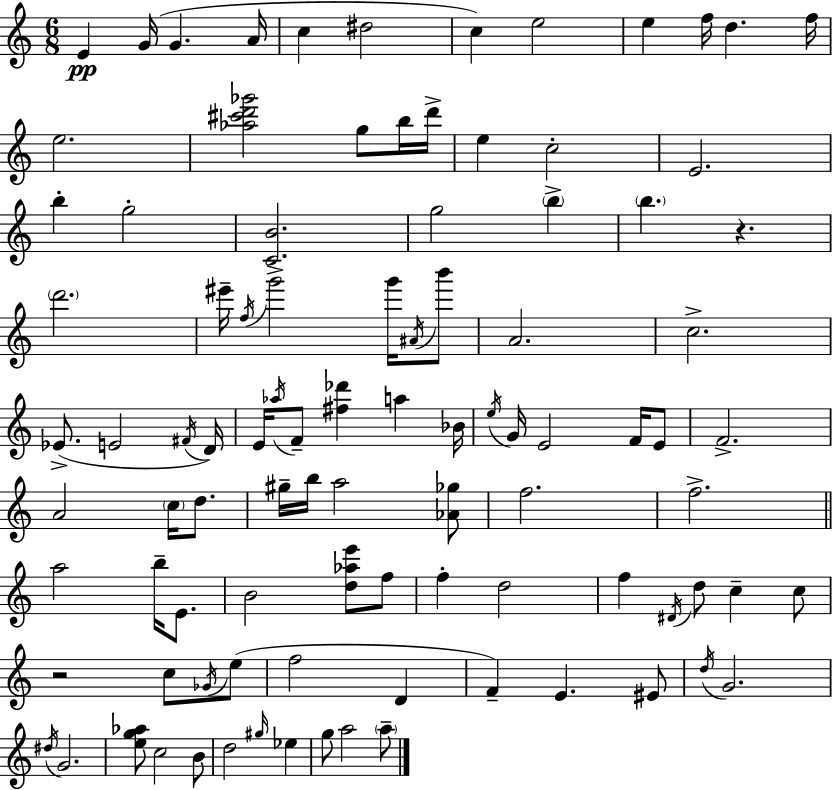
{
  \clef treble
  \numericTimeSignature
  \time 6/8
  \key a \minor
  e'4\pp g'16( g'4. a'16 | c''4 dis''2 | c''4) e''2 | e''4 f''16 d''4. f''16 | \break e''2. | <aes'' cis''' d''' ges'''>2 g''8 b''16 d'''16-> | e''4 c''2-. | e'2. | \break b''4-. g''2-. | <c' b'>2. | g''2 \parenthesize b''4-> | \parenthesize b''4. r4. | \break \parenthesize d'''2. | eis'''16-- \acciaccatura { f''16 } g'''2-> g'''16 \acciaccatura { ais'16 } b'''8 | a'2. | c''2.-> | \break ees'8.->( e'2 \acciaccatura { fis'16 }) d'16 | e'16 \acciaccatura { aes''16 } f'8-- <fis'' des'''>4 a''4 bes'16 | \acciaccatura { e''16 } g'16 e'2 f'16 e'8 | f'2.-> | \break a'2 \parenthesize c''16 d''8. | gis''16-- b''16 a''2 <aes' ges''>8 | f''2. | f''2.-> | \break \bar "||" \break \key a \minor a''2 b''16-- e'8. | b'2 <d'' aes'' e'''>8 f''8 | f''4-. d''2 | f''4 \acciaccatura { dis'16 } d''8 c''4-- c''8 | \break r2 c''8 \acciaccatura { ges'16 } e''8( | f''2 d'4 | f'4--) e'4. eis'8 | \acciaccatura { d''16 } g'2. | \break \acciaccatura { dis''16 } g'2. | <e'' g'' aes''>8 c''2 b'8 | d''2 \grace { gis''16 } ees''4 | g''8 a''2 \parenthesize a''8-- | \break \bar "|."
}